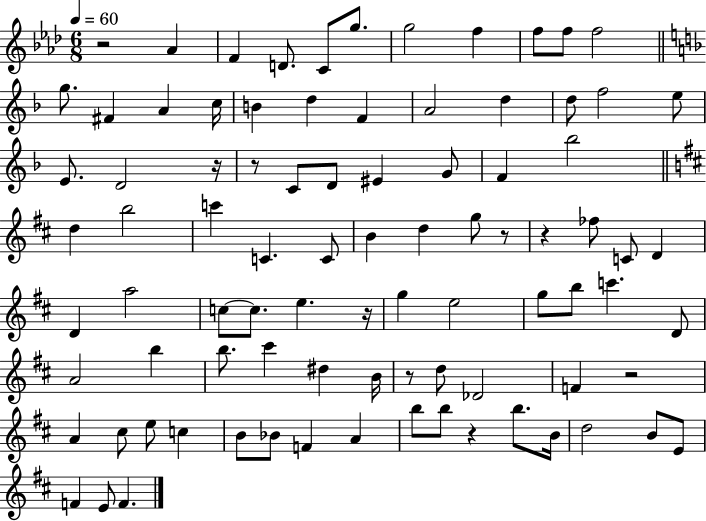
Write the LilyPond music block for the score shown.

{
  \clef treble
  \numericTimeSignature
  \time 6/8
  \key aes \major
  \tempo 4 = 60
  r2 aes'4 | f'4 d'8. c'8 g''8. | g''2 f''4 | f''8 f''8 f''2 | \break \bar "||" \break \key f \major g''8. fis'4 a'4 c''16 | b'4 d''4 f'4 | a'2 d''4 | d''8 f''2 e''8 | \break e'8. d'2 r16 | r8 c'8 d'8 eis'4 g'8 | f'4 bes''2 | \bar "||" \break \key b \minor d''4 b''2 | c'''4 c'4. c'8 | b'4 d''4 g''8 r8 | r4 fes''8 c'8 d'4 | \break d'4 a''2 | c''8~ c''8. e''4. r16 | g''4 e''2 | g''8 b''8 c'''4. d'8 | \break a'2 b''4 | b''8. cis'''4 dis''4 b'16 | r8 d''8 des'2 | f'4 r2 | \break a'4 cis''8 e''8 c''4 | b'8 bes'8 f'4 a'4 | b''8 b''8 r4 b''8. b'16 | d''2 b'8 e'8 | \break f'4 e'8 f'4. | \bar "|."
}